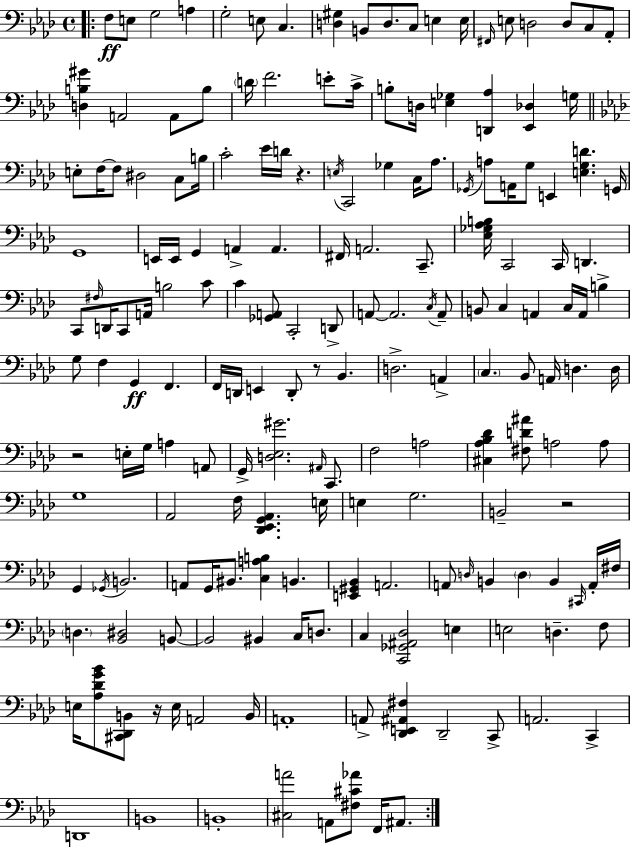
{
  \clef bass
  \time 4/4
  \defaultTimeSignature
  \key f \minor
  \repeat volta 2 { \bar ".|:" f8\ff e8 g2 a4 | g2-. e8 c4. | <d gis>4 b,8 d8. c8 e4 e16 | \grace { fis,16 } e8 d2 d8 c8 aes,8-. | \break <d b gis'>4 a,2 a,8 b8 | \parenthesize d'16 f'2. e'8-. c'16-> | b8-. d16 <e ges>4 <d, aes>4 <ees, des>4 g16 | \bar "||" \break \key f \minor e8-. f16~ f8 dis2 c8 b16 | c'2-. ees'16 d'16 r4. | \acciaccatura { e16 } c,2 ges4 c16 aes8. | \acciaccatura { ges,16 } a8 a,16 g8 e,4 <e g d'>4. g,16 | \break g,1 | e,16 e,16 g,4 a,4-> a,4. | fis,16 a,2. c,8.-- | <ees ges aes b>16 c,2 c,16 d,4. | \break c,8 \grace { fis16 } d,16 c,8 a,16 b2 c'8 | c'4 <ges, a,>8 c,2-. d,8-> | a,8~ a,2. \acciaccatura { c16 } a,8-- | b,8 c4 a,4 c16 a,16 b4-> | \break g8 f4 g,4\ff f,4. | f,16 d,16 e,4 d,8-. r8 bes,4. | d2.-> a,4-> | \parenthesize c4. bes,8 a,16 d4. d16 | \break r2 e16-. g16 a4 a,8 | g,16-> <d ees gis'>2. \grace { ais,16 } c,8. | f2 a2 | <cis aes bes des'>4 <fis d' ais'>8 a2 a8 | \break g1 | aes,2 f16 <des, ees, g, aes,>4. e16 | e4 g2. | b,2-- r2 | \break g,4 \acciaccatura { ges,16 } b,2. | a,8 g,16 bis,8. <c a b>4 b,4. | <e, gis, bes,>4 a,2. | a,8 \grace { d16 } b,4 \parenthesize d4 b,4 \grace { cis,16 } a,16-. fis16 | \break \parenthesize d4. <bes, dis>2 b,8~ | b,2 bis,4 c16 d8. | c4 <c, ges, ais, des>2 e4 | e2 d4.-- f8 | \break e16 <aes des' g' bes'>8 <cis, des, b,>8 r16 e16 a,2 b,16 | a,1-. | a,8-> <des, e, ais, fis>4 des,2-- c,8-> | a,2. c,4-> | \break d,1 | b,1 | b,1-. | <cis a'>2 a,8 <fis cis' aes'>8 f,16 ais,8. | \break }
}